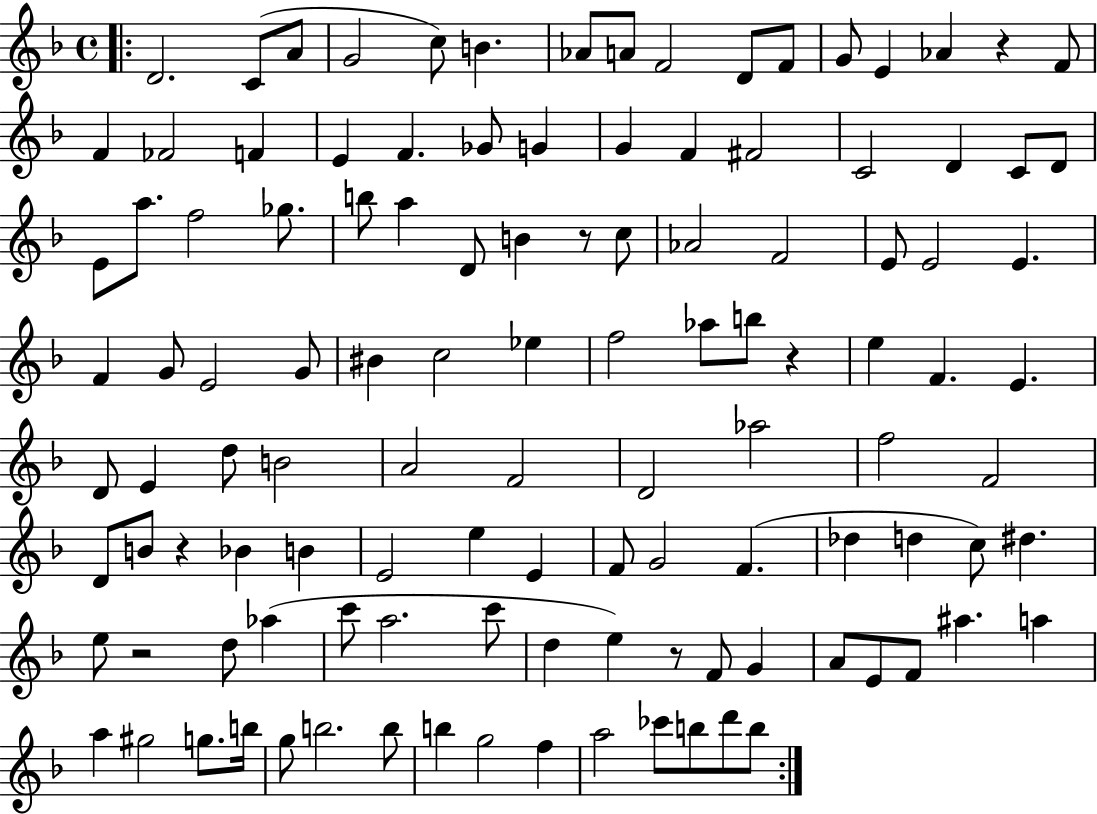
X:1
T:
M:C
L:1/8
K:F
|: D6 (C A | G4 c) =B3 | _A =A F4 D F | G E2 _A2 z2 F |
F2 _F4 =F2 | E2 F3 _G =G2 | G2 F2 ^F4 | C4 D2 C D |
E a3/2 f4 _g3/2 | =b a2 D =B2 z c | _A4 F4 | E E4 E3 |
F2 G E4 G | ^B2 c4 _e2 | f4 _a =b z2 | e2 F3 E3 |
D E2 d =B4 | A4 F4 | D4 _a4 | f4 F4 |
D =B z2 _B2 =B2 | E4 e2 E2 | F G4 (F3 | _d2 =d2 c) ^d3 |
e z4 d (_a2 | c' a6 c' | d2 e2) z F G2 | A E F ^a3 =a2 |
a2 ^g4 =g3/2 =b/2 | g =b6 =b | =b2 g4 f2 | a4 _c' =b d' =b :|